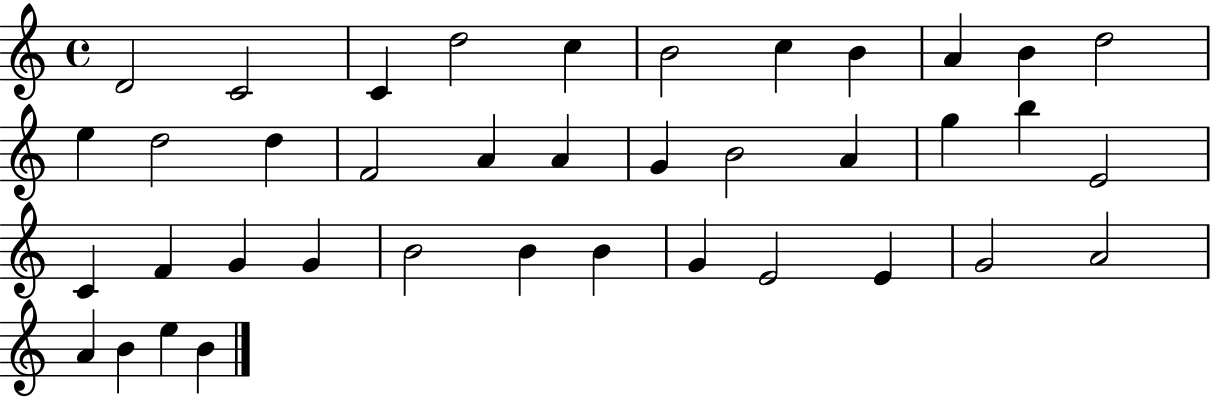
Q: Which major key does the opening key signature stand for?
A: C major